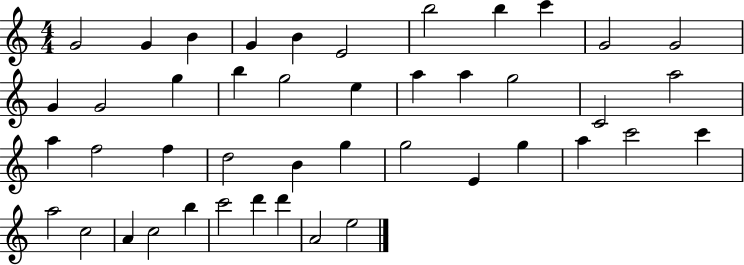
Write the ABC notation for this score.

X:1
T:
M:4/4
L:1/8
K:C
G4 G2 B2 | G2 B2 E4 | b4 b2 c'2 | G4 G4 |
G2 G4 g2 | b2 g4 e2 | a2 a2 g4 | C4 a4 |
a2 f4 f2 | d4 B2 g2 | g4 E2 g2 | a2 c'4 c'2 |
a4 c4 | A2 c4 b2 | c'4 d'2 d'2 | A4 e4 |]